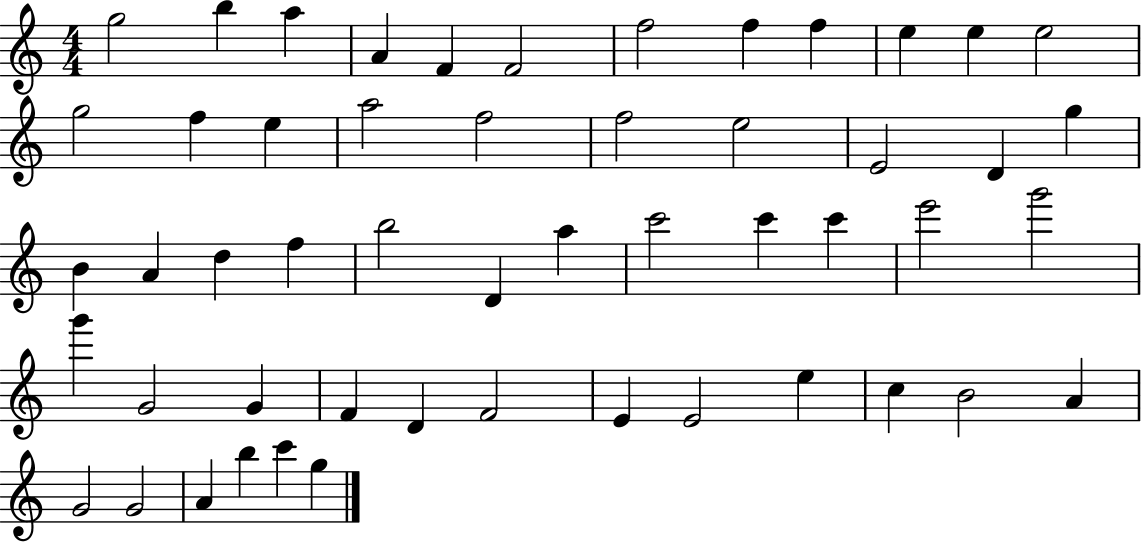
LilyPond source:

{
  \clef treble
  \numericTimeSignature
  \time 4/4
  \key c \major
  g''2 b''4 a''4 | a'4 f'4 f'2 | f''2 f''4 f''4 | e''4 e''4 e''2 | \break g''2 f''4 e''4 | a''2 f''2 | f''2 e''2 | e'2 d'4 g''4 | \break b'4 a'4 d''4 f''4 | b''2 d'4 a''4 | c'''2 c'''4 c'''4 | e'''2 g'''2 | \break g'''4 g'2 g'4 | f'4 d'4 f'2 | e'4 e'2 e''4 | c''4 b'2 a'4 | \break g'2 g'2 | a'4 b''4 c'''4 g''4 | \bar "|."
}